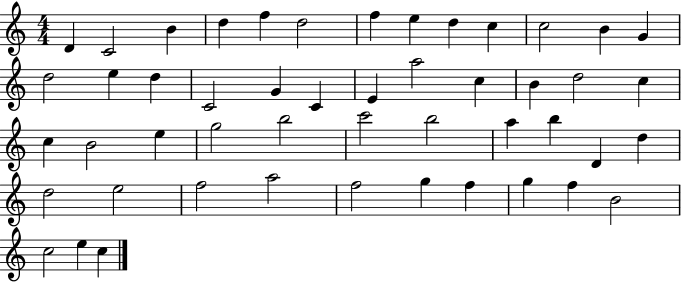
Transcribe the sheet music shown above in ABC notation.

X:1
T:
M:4/4
L:1/8
K:C
D2 C4 B2 | d2 f2 d4 | f2 e2 d2 c2 | c4 B2 G2 |
d4 e2 d2 | C4 G2 C2 | E2 a4 c2 | B2 d4 c2 |
c2 B4 e2 | g4 b4 | c'4 b4 | a2 b2 D2 d2 |
d4 e4 | f4 a4 | f4 g2 f2 | g2 f2 B4 |
c4 e2 c2 |]